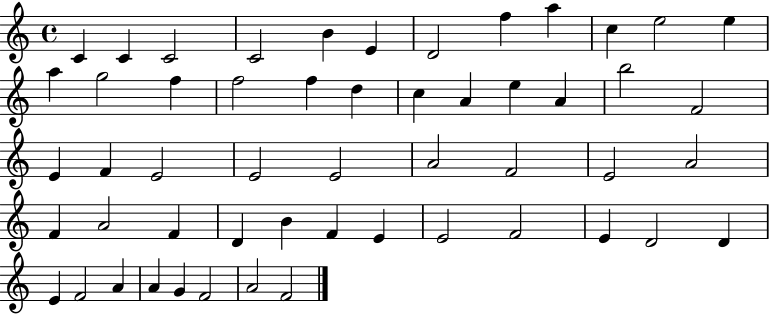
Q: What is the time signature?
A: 4/4